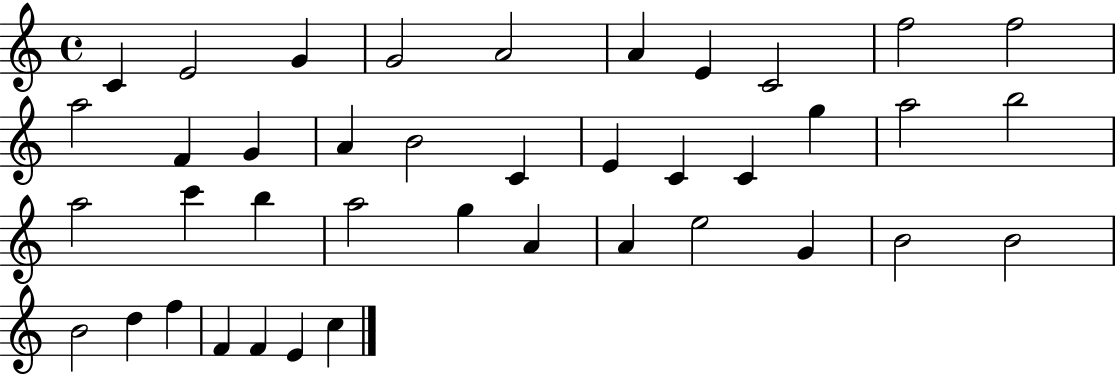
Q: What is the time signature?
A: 4/4